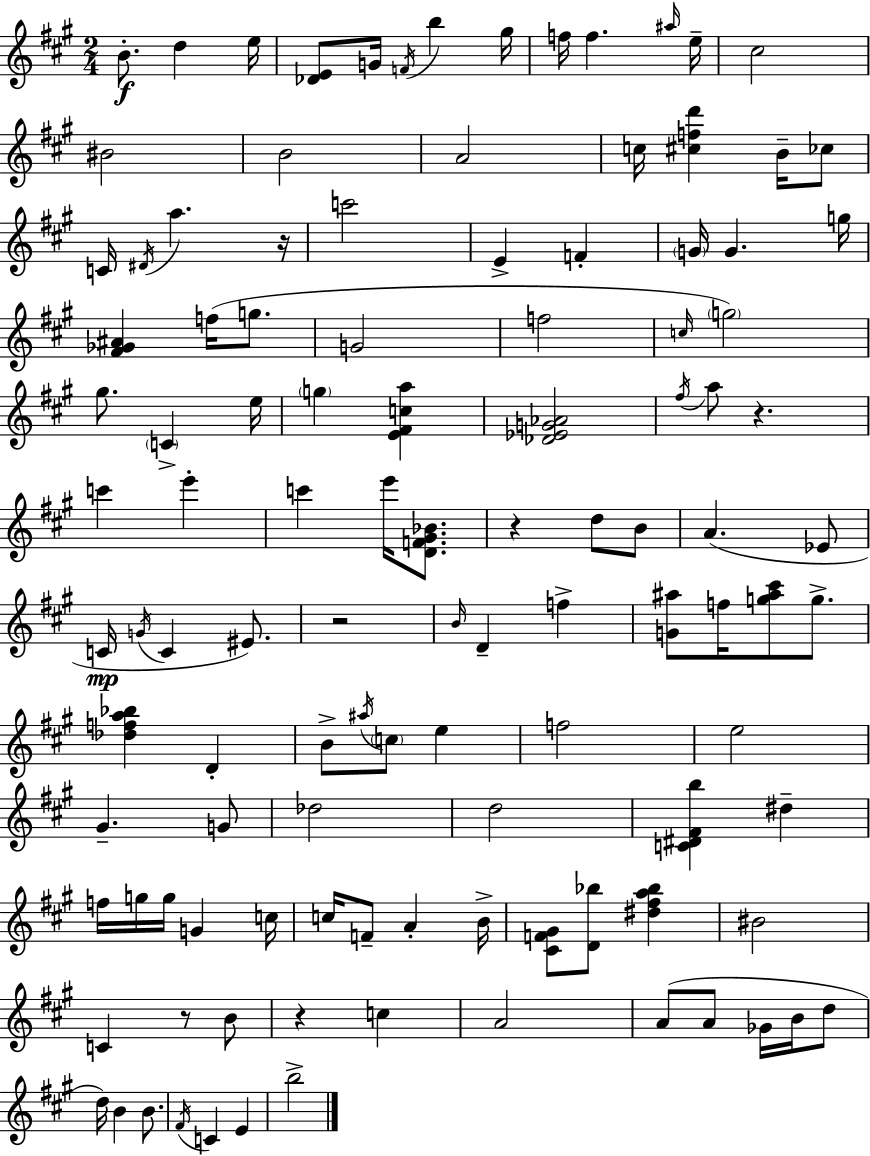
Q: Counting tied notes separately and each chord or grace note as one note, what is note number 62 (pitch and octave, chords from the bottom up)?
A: F5